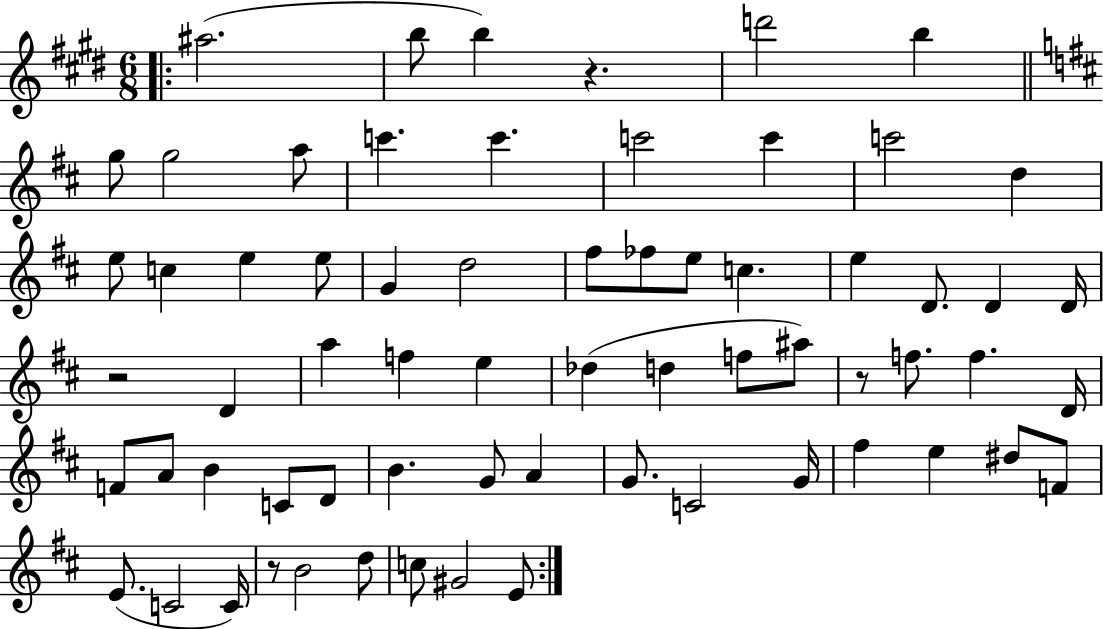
X:1
T:
M:6/8
L:1/8
K:E
|: (^a6 | b b2) z3 | =d'4 b2 ||
K:D
g g4 a | =c'3 =c'3 | =c'4 =c'2 | =c'4 d2 |
e =c2 e2 e | G2 d4 | f _f e =c3 | e2 D3/2 D2 D/2 |
z4 D2 | a2 =f2 e2 | (_d2 =d2 =f ^a) | z =f3/2 =f3 D/2 |
=F A B2 =C D | B3 G A2 | G3/2 =C4 G/2 | f2 e2 ^d =F |
(E3/2 =C4 =C/2) | z B4 d | =c ^G4 E :|